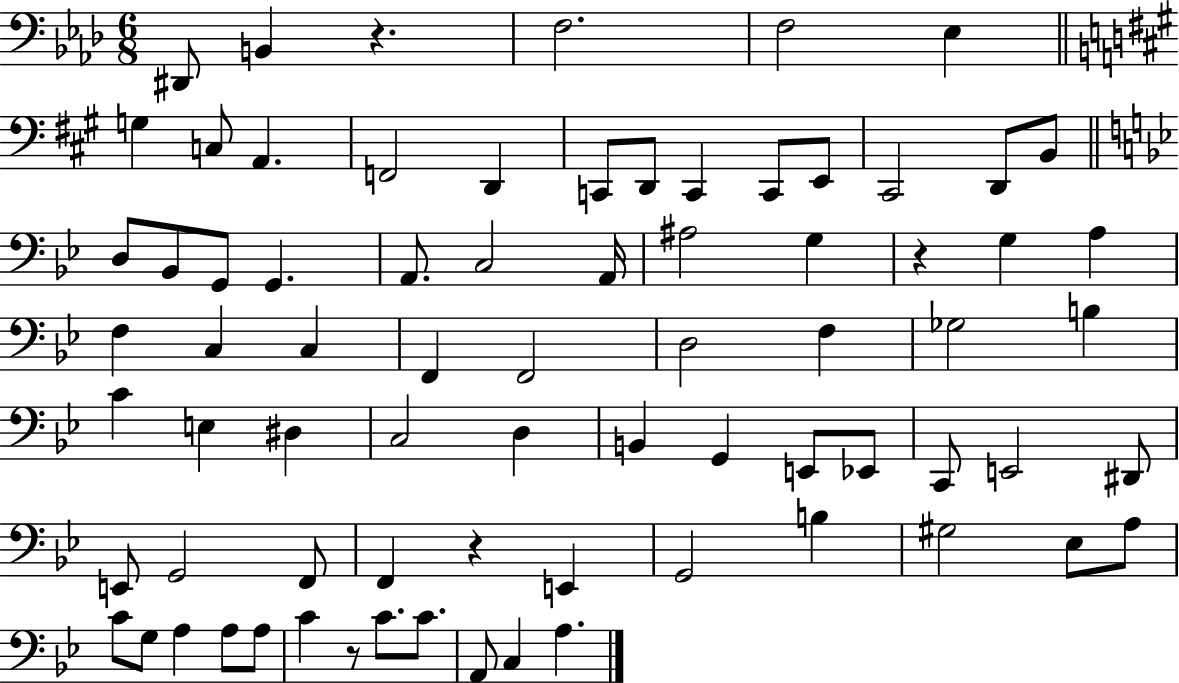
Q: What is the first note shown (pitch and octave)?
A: D#2